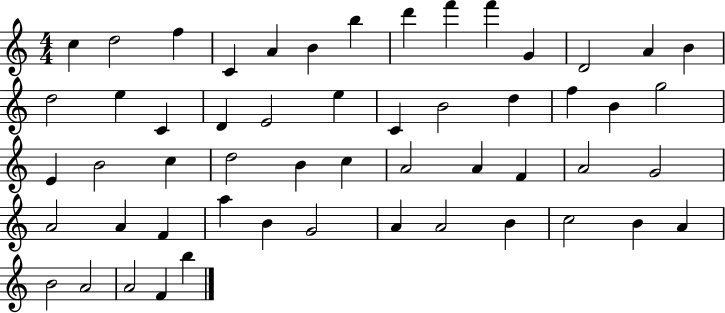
{
  \clef treble
  \numericTimeSignature
  \time 4/4
  \key c \major
  c''4 d''2 f''4 | c'4 a'4 b'4 b''4 | d'''4 f'''4 f'''4 g'4 | d'2 a'4 b'4 | \break d''2 e''4 c'4 | d'4 e'2 e''4 | c'4 b'2 d''4 | f''4 b'4 g''2 | \break e'4 b'2 c''4 | d''2 b'4 c''4 | a'2 a'4 f'4 | a'2 g'2 | \break a'2 a'4 f'4 | a''4 b'4 g'2 | a'4 a'2 b'4 | c''2 b'4 a'4 | \break b'2 a'2 | a'2 f'4 b''4 | \bar "|."
}